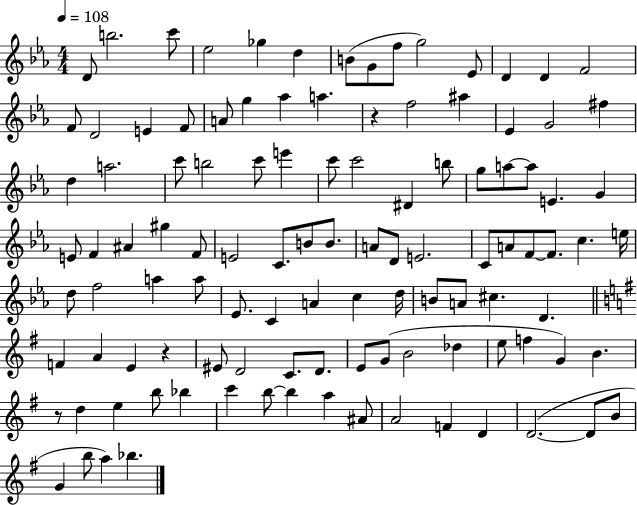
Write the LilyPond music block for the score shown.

{
  \clef treble
  \numericTimeSignature
  \time 4/4
  \key ees \major
  \tempo 4 = 108
  d'8 b''2. c'''8 | ees''2 ges''4 d''4 | b'8( g'8 f''8 g''2) ees'8 | d'4 d'4 f'2 | \break f'8 d'2 e'4 f'8 | a'8 g''4 aes''4 a''4. | r4 f''2 ais''4 | ees'4 g'2 fis''4 | \break d''4 a''2. | c'''8 b''2 c'''8 e'''4 | c'''8 c'''2 dis'4 b''8 | g''8 a''8~ a''8 e'4. g'4 | \break e'8 f'4 ais'4 gis''4 f'8 | e'2 c'8. b'8 b'8. | a'8 d'8 e'2. | c'8 a'8 f'8~ f'8. c''4. e''16 | \break d''8 f''2 a''4 a''8 | ees'8. c'4 a'4 c''4 d''16 | b'8 a'8 cis''4. d'4. | \bar "||" \break \key e \minor f'4 a'4 e'4 r4 | eis'8 d'2 c'8. d'8. | e'8 g'8( b'2 des''4 | e''8 f''4 g'4) b'4. | \break r8 d''4 e''4 b''8 bes''4 | c'''4 b''8~ b''4 a''4 ais'8 | a'2 f'4 d'4 | d'2.~( d'8 b'8 | \break g'4 b''8 a''4) bes''4. | \bar "|."
}